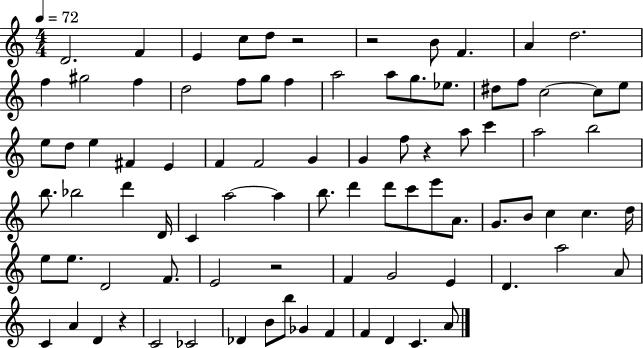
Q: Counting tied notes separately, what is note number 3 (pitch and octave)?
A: E4